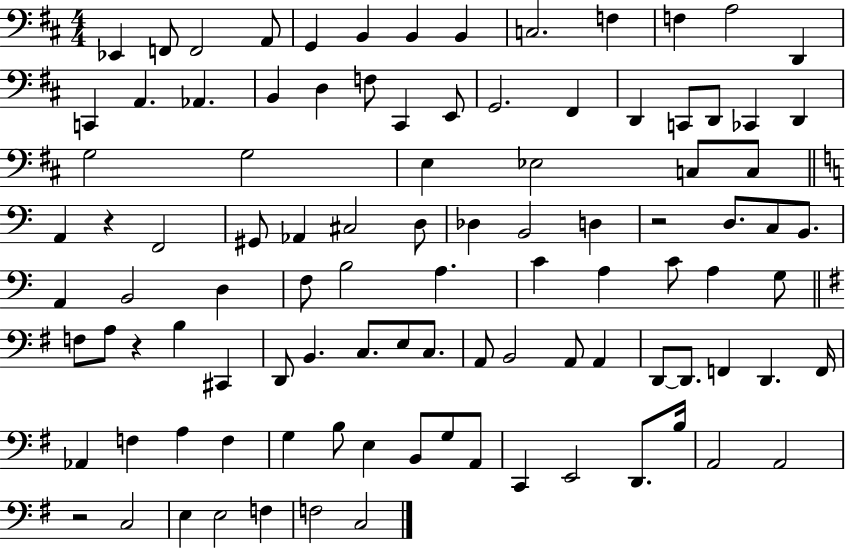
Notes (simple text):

Eb2/q F2/e F2/h A2/e G2/q B2/q B2/q B2/q C3/h. F3/q F3/q A3/h D2/q C2/q A2/q. Ab2/q. B2/q D3/q F3/e C#2/q E2/e G2/h. F#2/q D2/q C2/e D2/e Cb2/q D2/q G3/h G3/h E3/q Eb3/h C3/e C3/e A2/q R/q F2/h G#2/e Ab2/q C#3/h D3/e Db3/q B2/h D3/q R/h D3/e. C3/e B2/e. A2/q B2/h D3/q F3/e B3/h A3/q. C4/q A3/q C4/e A3/q G3/e F3/e A3/e R/q B3/q C#2/q D2/e B2/q. C3/e. E3/e C3/e. A2/e B2/h A2/e A2/q D2/e D2/e. F2/q D2/q. F2/s Ab2/q F3/q A3/q F3/q G3/q B3/e E3/q B2/e G3/e A2/e C2/q E2/h D2/e. B3/s A2/h A2/h R/h C3/h E3/q E3/h F3/q F3/h C3/h